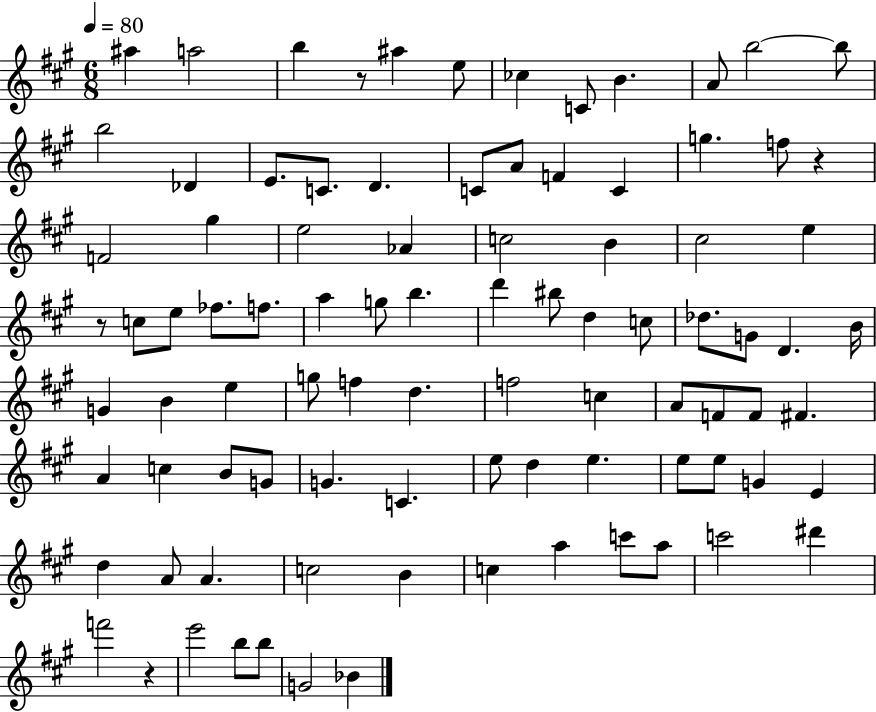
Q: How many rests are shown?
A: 4